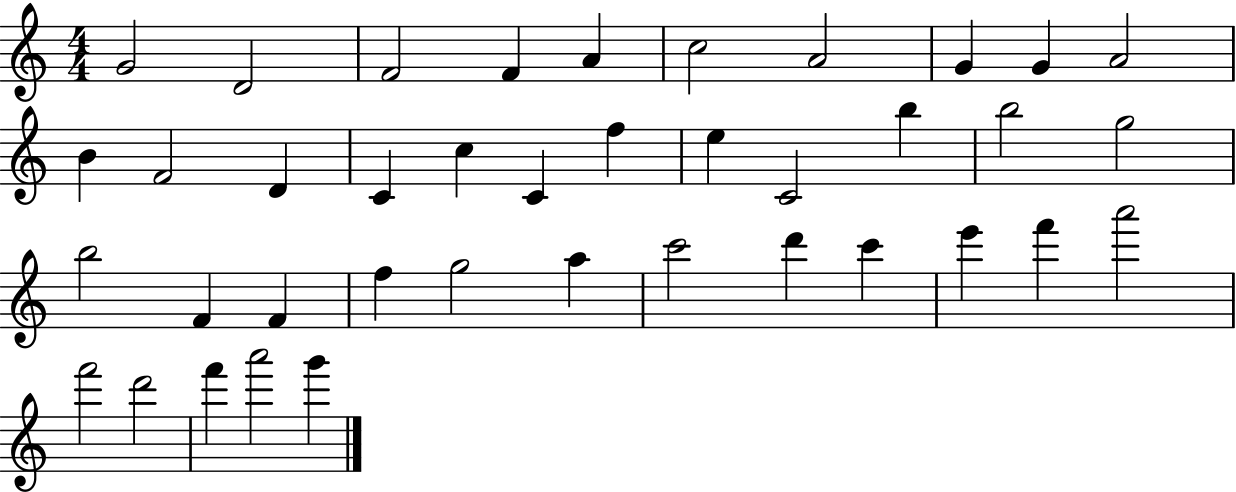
{
  \clef treble
  \numericTimeSignature
  \time 4/4
  \key c \major
  g'2 d'2 | f'2 f'4 a'4 | c''2 a'2 | g'4 g'4 a'2 | \break b'4 f'2 d'4 | c'4 c''4 c'4 f''4 | e''4 c'2 b''4 | b''2 g''2 | \break b''2 f'4 f'4 | f''4 g''2 a''4 | c'''2 d'''4 c'''4 | e'''4 f'''4 a'''2 | \break f'''2 d'''2 | f'''4 a'''2 g'''4 | \bar "|."
}